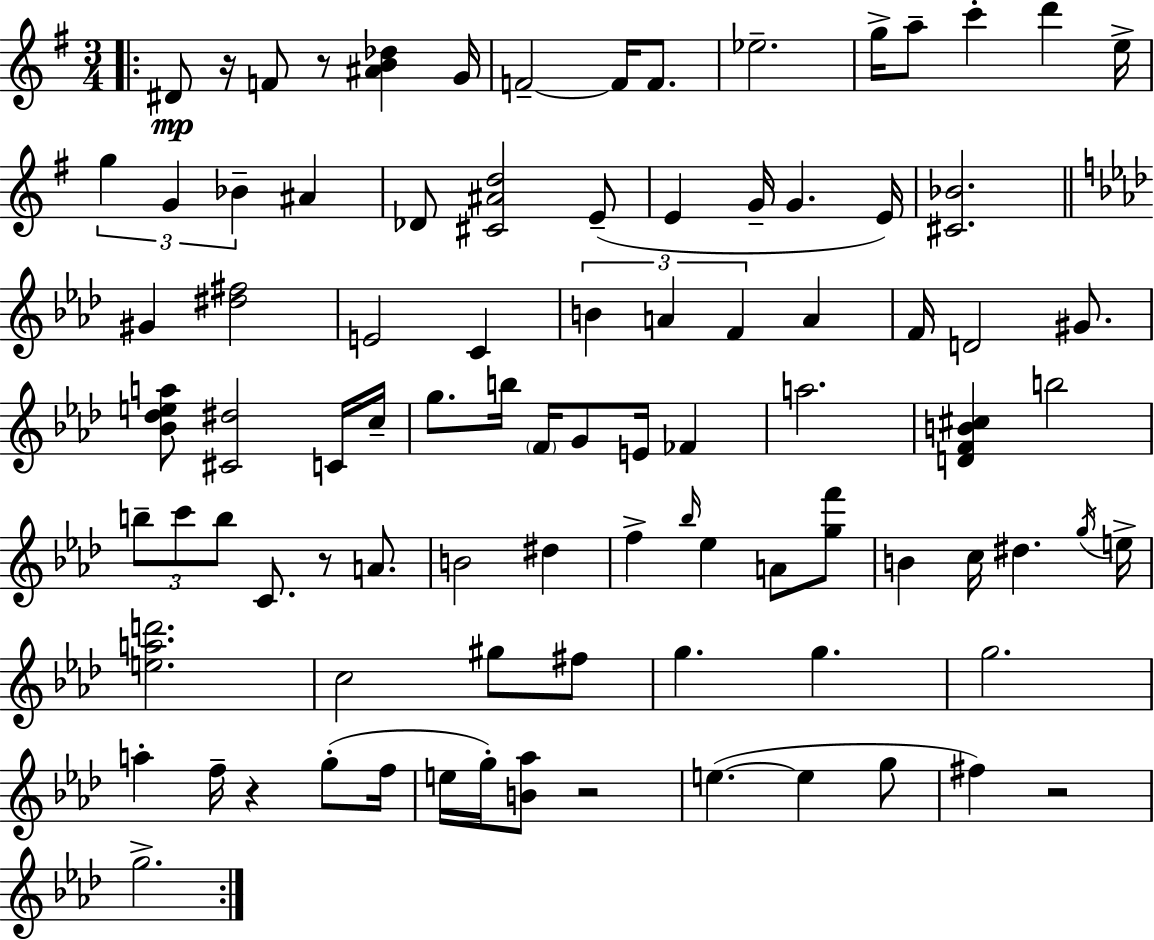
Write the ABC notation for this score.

X:1
T:
M:3/4
L:1/8
K:Em
|: !mp!^D z/2 =F z [^AB_d]2 G/2 | !tenuto!=F4- =F/2 =F3/2 | !tenuto!_e6 | !accent!g/2 !tenuto!a .c'2 d'2 !accent!e/2 |
(3g2 G2 !tenuto!_B2 ^A2 | _D [^C^A=d]4 (!tenuto!E | E2 !tenuto!G/2 G3 E/2) | [^C_B]6 ||
K:Ab
^G2 [^d^f]4 | =E4 C2 | (3=B2 =A2 F2 =A2 | F/2 =D4 ^G3/2 |
[Bd=e=a] [^C^d]4 =C/2 !tenuto!=c/2 | g3/2 =b/2 F/2 G =E/2 _F2 | =a6 | [=DF=B^c]2 =b4 |
(3!tenuto!=b c' =b C3/2 z =A3/2 | =B4 ^d2 | !accent!f2 {b/2} e2 =A [gf'] | =B2 c/2 ^d3 {/g/2} !accent!=e/2 |
[=e=a=d']6 | c4 ^g ^f | g3 g3 | g6 |
.=a2 !tenuto!f/2 z2 (.g f/2 | =e/2 .g/2) [=Ba] z4 | (=e3- =e2 g | ^f2) z4 |
!accent!g6 :|